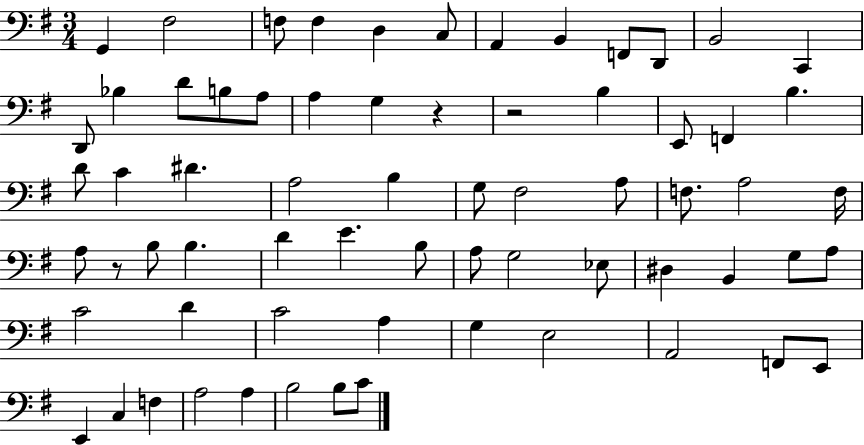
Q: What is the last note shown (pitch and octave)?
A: C4